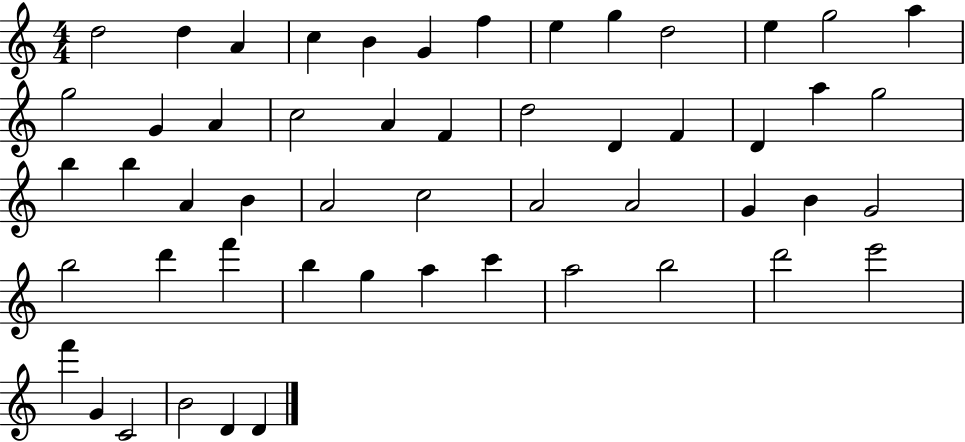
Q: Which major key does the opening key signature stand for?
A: C major